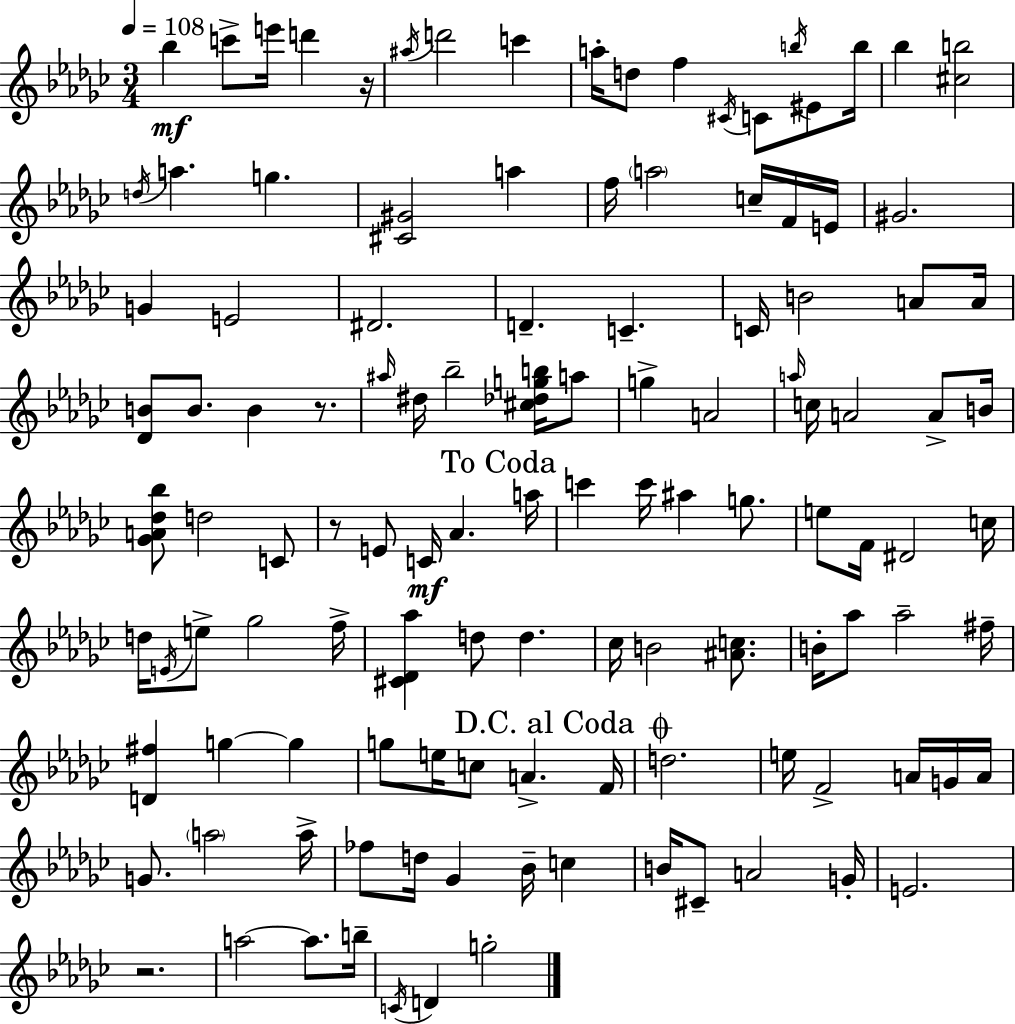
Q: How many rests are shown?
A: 4